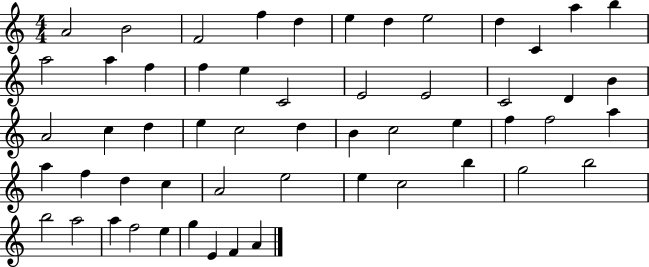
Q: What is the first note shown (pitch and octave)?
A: A4